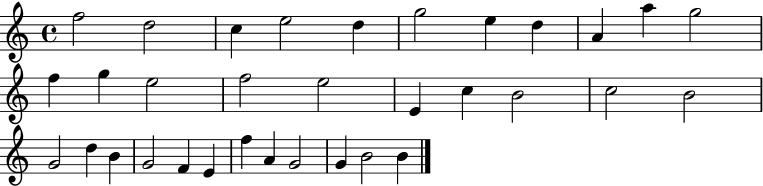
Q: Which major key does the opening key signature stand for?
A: C major